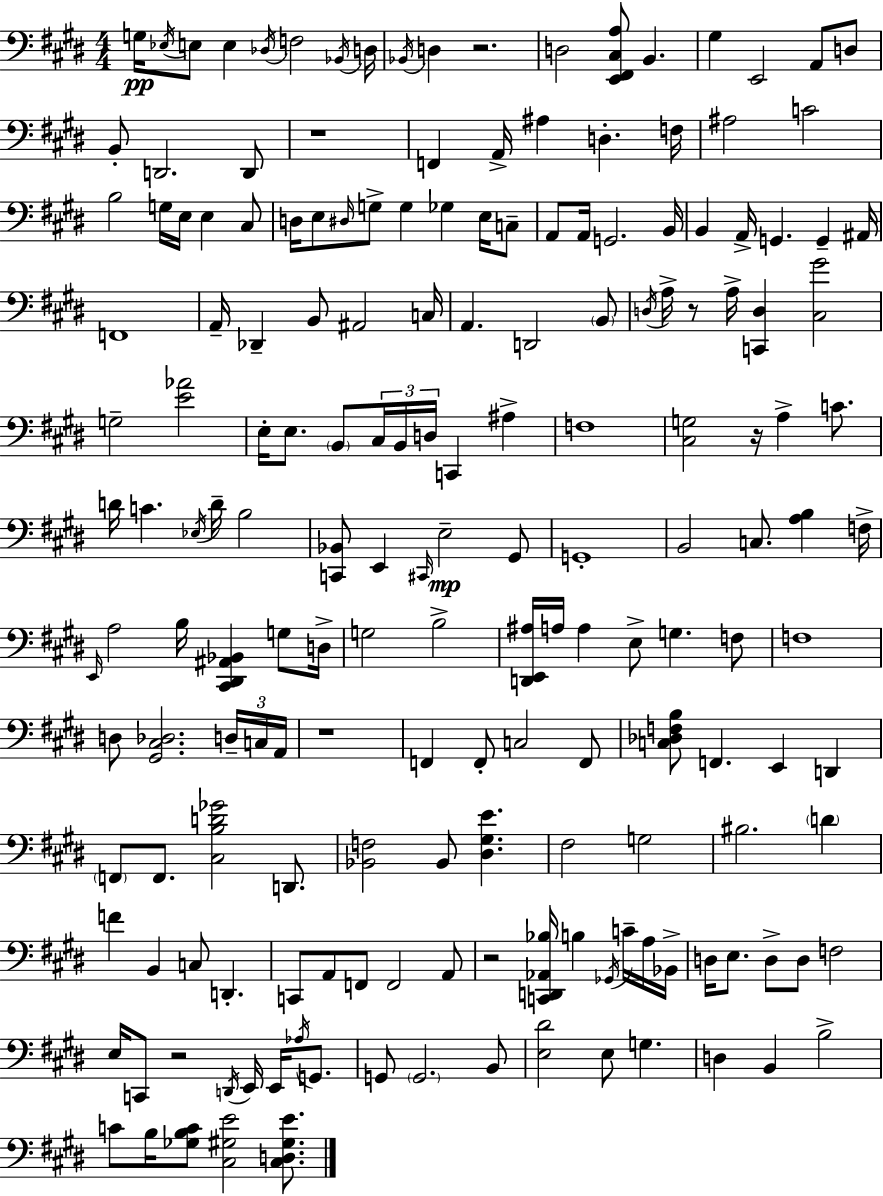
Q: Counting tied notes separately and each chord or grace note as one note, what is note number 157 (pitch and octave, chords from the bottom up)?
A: Ab3